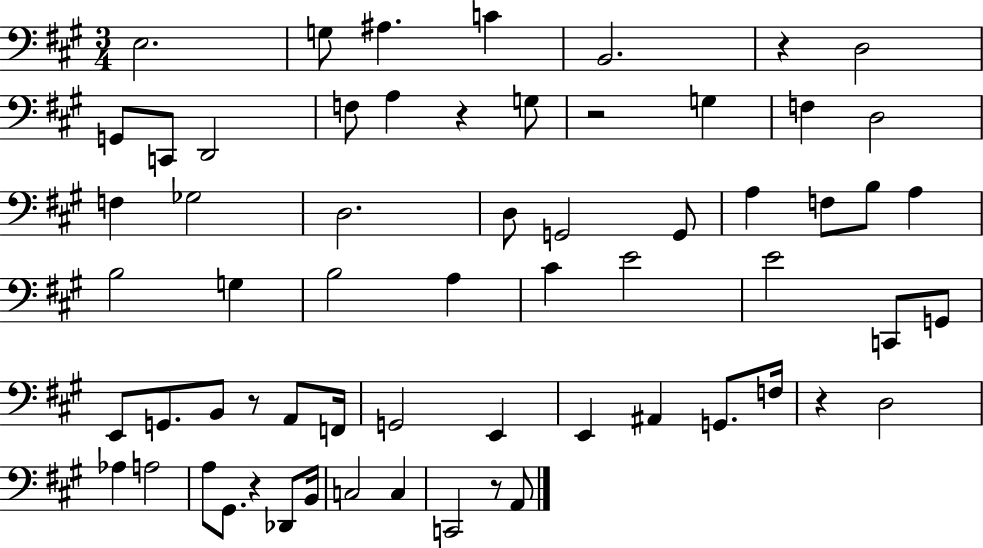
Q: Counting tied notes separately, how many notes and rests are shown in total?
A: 63